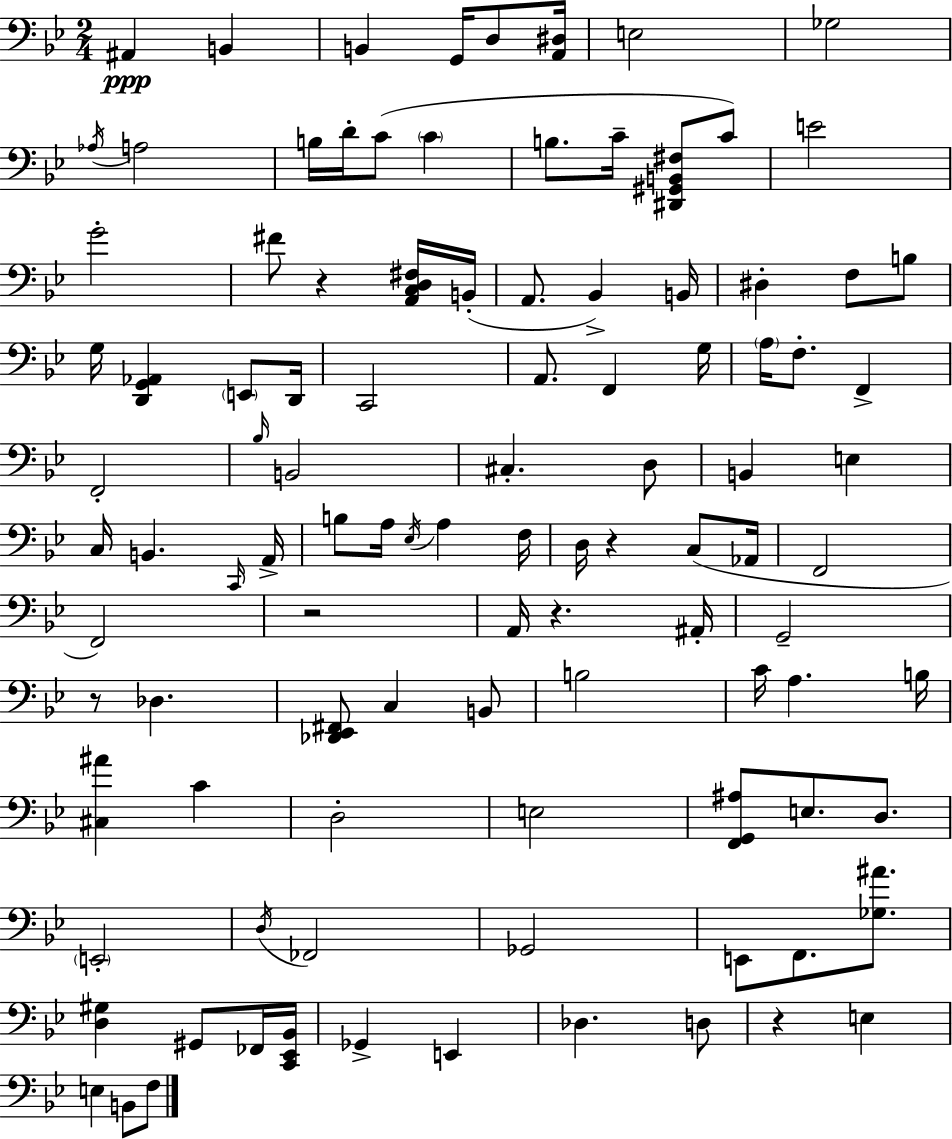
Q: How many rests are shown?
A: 6